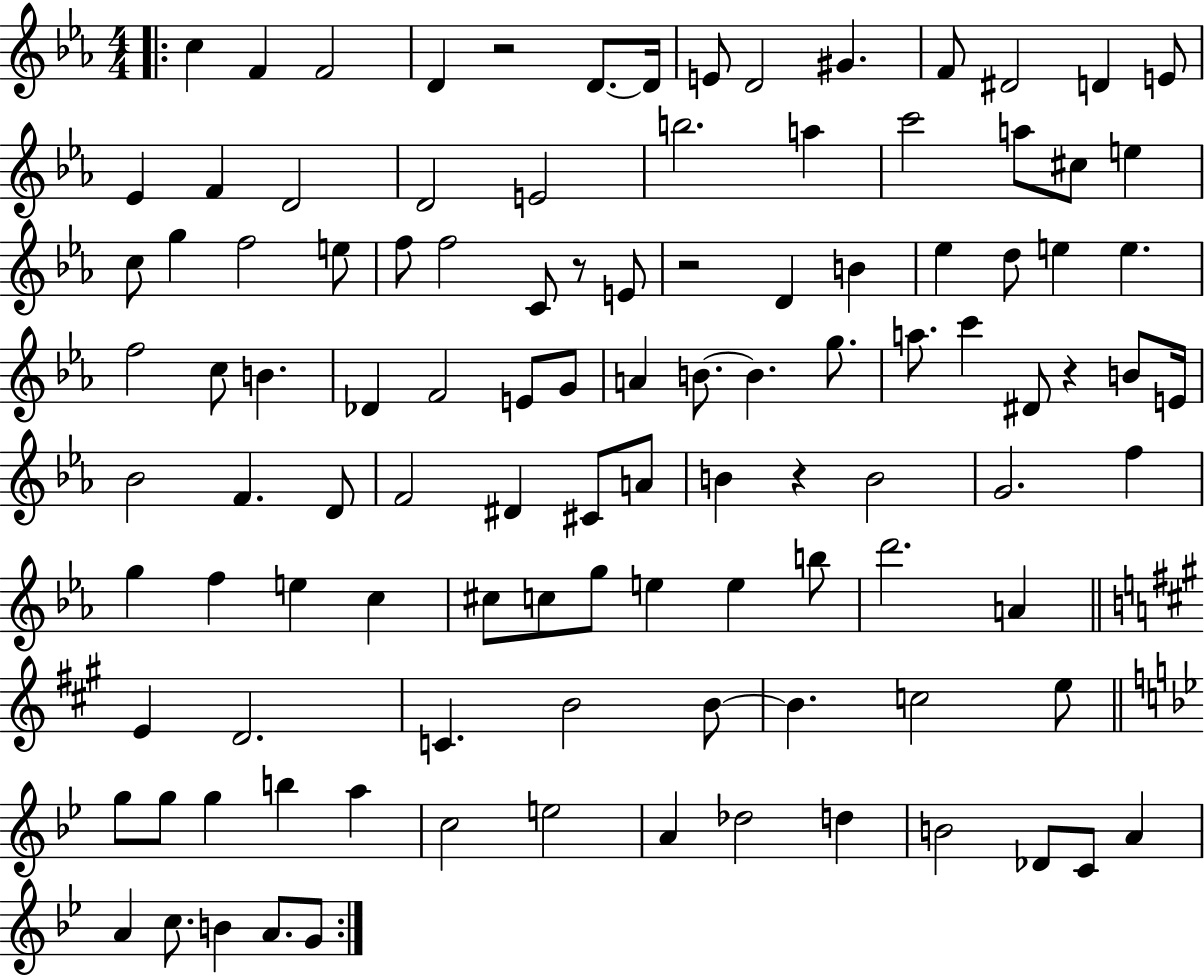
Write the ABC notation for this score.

X:1
T:
M:4/4
L:1/8
K:Eb
|: c2 F2 F4 | D2 z4 D3/2- D/2 | =E D4 ^G3 | F ^D4 =D2 =E |
E2 F2 D4 | D4 =E4 | =b6 =a2 | c'4 =a ^c =e2 |
c g2 f4 =e | f f4 C z =E | z4 D2 =B2 | e2 d =e2 =e3 |
f4 c =B3 | _D2 F4 =E G | =A2 =B3/2- =B3 g3/2 | =a3/2 c'2 ^D z2 =B =E/2 |
B4 F3 D | F4 ^D2 ^C =A | =B2 z2 =B4 | G6 f2 |
g2 f2 =e2 c2 | ^c =c g =e2 =e2 =b | d'6 =A2 ||
K:A
E2 D6 | =C3 B4 B- | B3 =c4 e ||
K:Bb
g g g2 =b2 a2 | c4 =e4 | A2 _d4 =d2 | =B4 _D C A2 |
A2 c3/2 =B2 A3/2 G :|